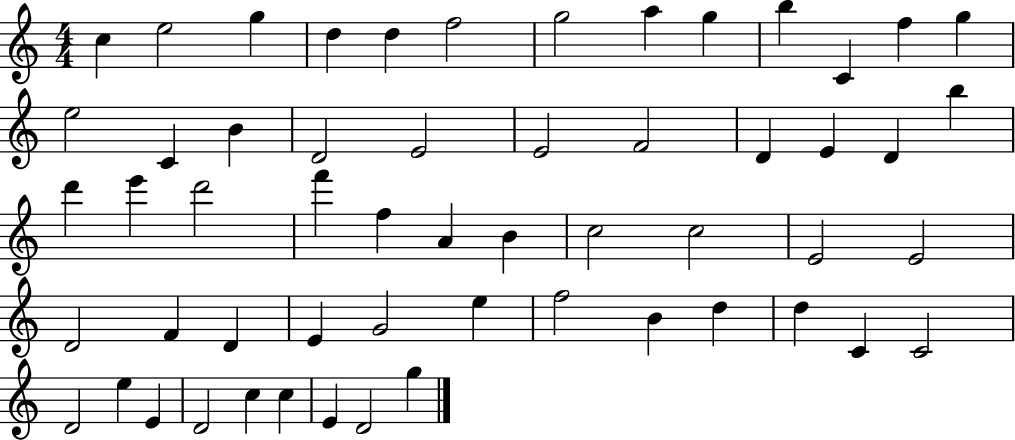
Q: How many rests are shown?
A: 0